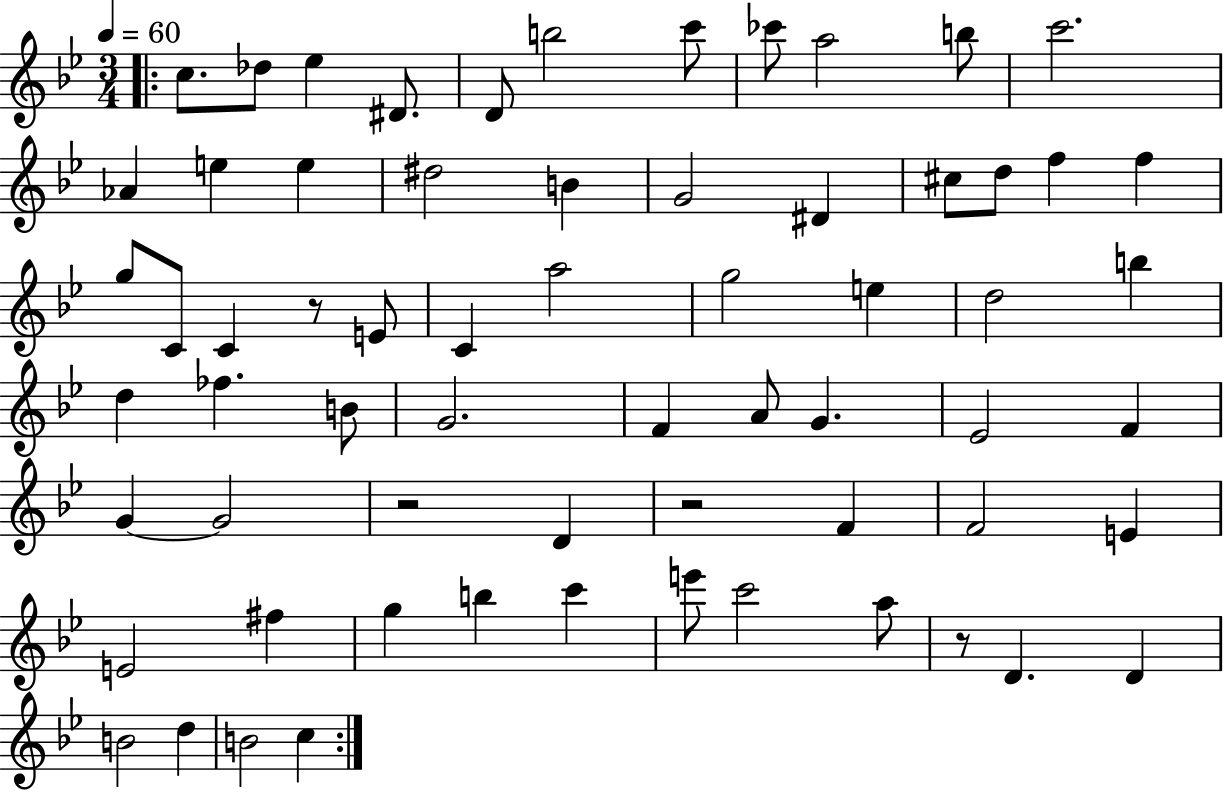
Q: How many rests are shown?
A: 4